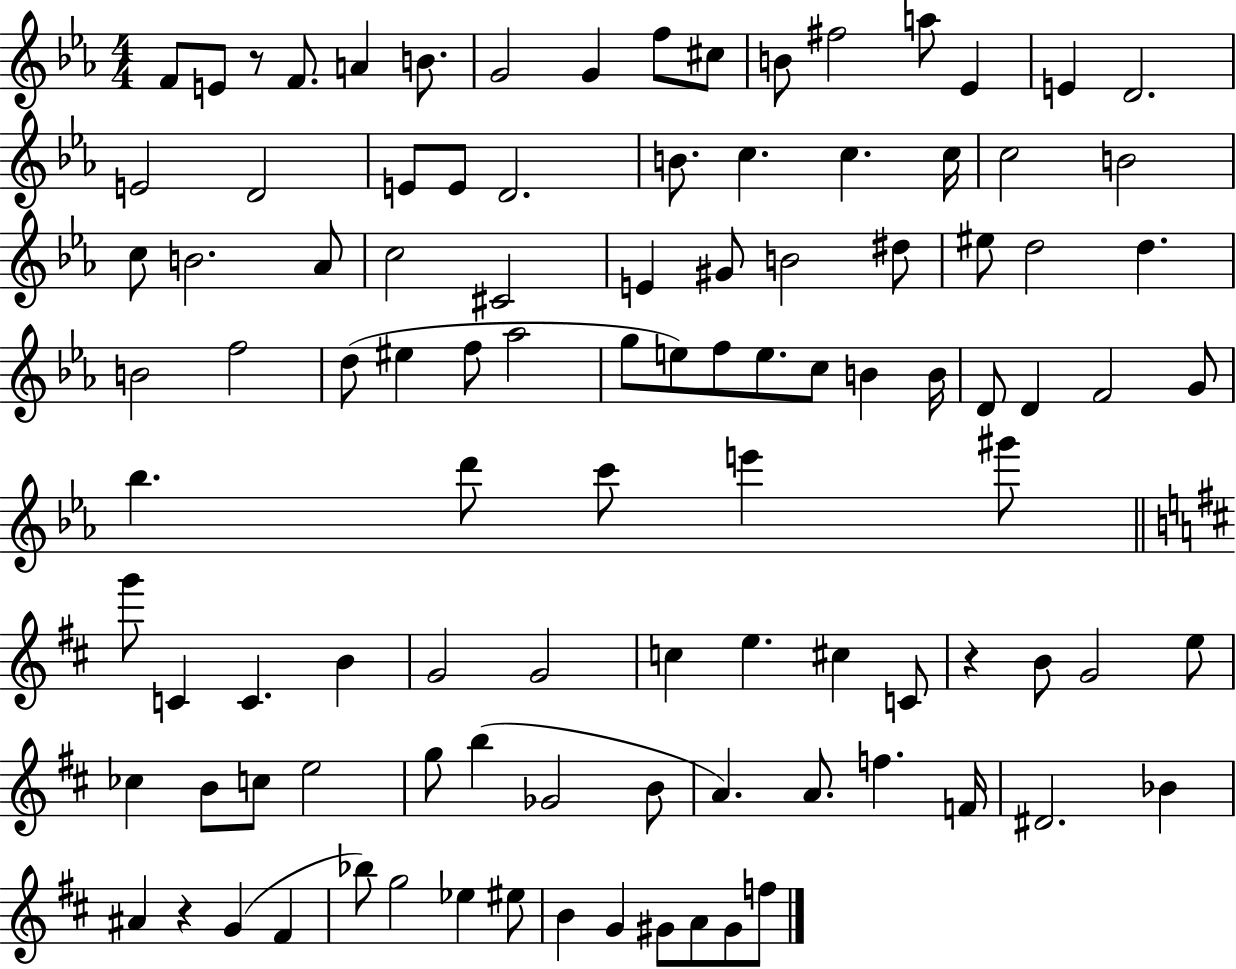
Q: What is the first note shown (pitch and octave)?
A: F4